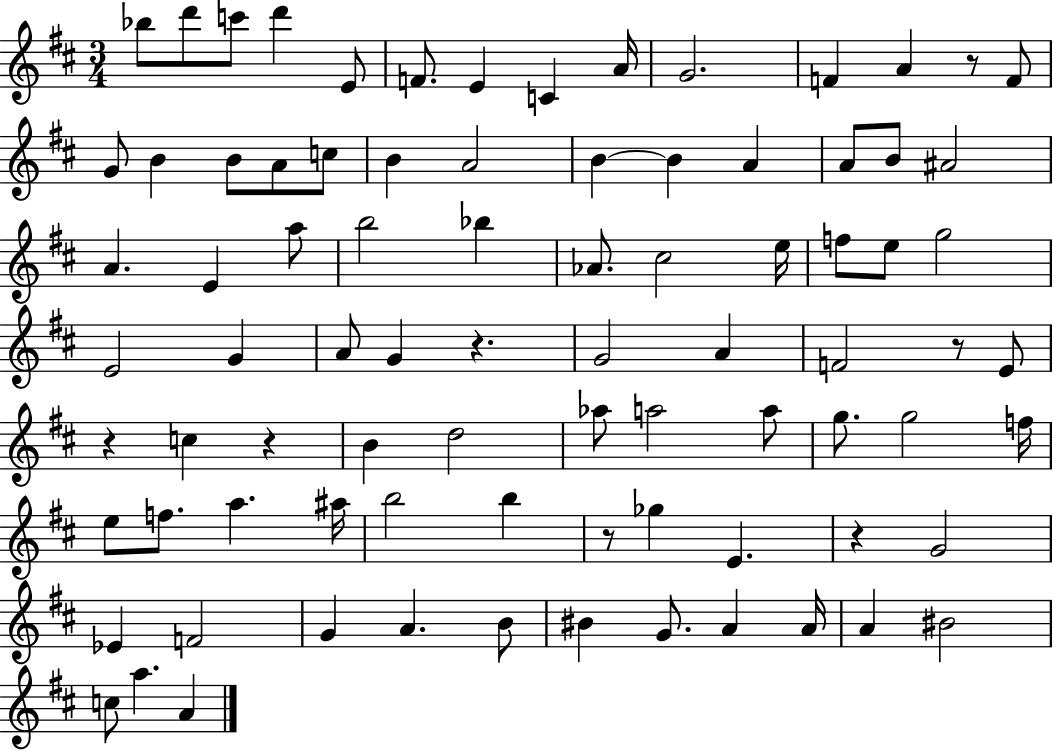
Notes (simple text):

Bb5/e D6/e C6/e D6/q E4/e F4/e. E4/q C4/q A4/s G4/h. F4/q A4/q R/e F4/e G4/e B4/q B4/e A4/e C5/e B4/q A4/h B4/q B4/q A4/q A4/e B4/e A#4/h A4/q. E4/q A5/e B5/h Bb5/q Ab4/e. C#5/h E5/s F5/e E5/e G5/h E4/h G4/q A4/e G4/q R/q. G4/h A4/q F4/h R/e E4/e R/q C5/q R/q B4/q D5/h Ab5/e A5/h A5/e G5/e. G5/h F5/s E5/e F5/e. A5/q. A#5/s B5/h B5/q R/e Gb5/q E4/q. R/q G4/h Eb4/q F4/h G4/q A4/q. B4/e B#4/q G4/e. A4/q A4/s A4/q B#4/h C5/e A5/q. A4/q